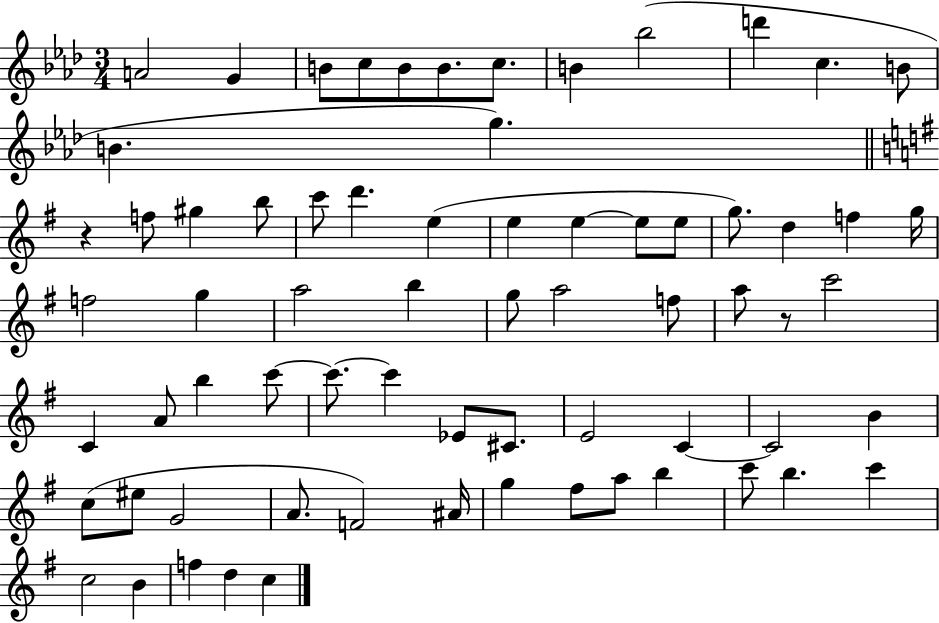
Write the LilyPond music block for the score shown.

{
  \clef treble
  \numericTimeSignature
  \time 3/4
  \key aes \major
  a'2 g'4 | b'8 c''8 b'8 b'8. c''8. | b'4 bes''2( | d'''4 c''4. b'8 | \break b'4. g''4.) | \bar "||" \break \key g \major r4 f''8 gis''4 b''8 | c'''8 d'''4. e''4( | e''4 e''4~ e''8 e''8 | g''8.) d''4 f''4 g''16 | \break f''2 g''4 | a''2 b''4 | g''8 a''2 f''8 | a''8 r8 c'''2 | \break c'4 a'8 b''4 c'''8~ | c'''8.~ c'''4 ees'8 cis'8. | e'2 c'4~ | c'2 b'4 | \break c''8( eis''8 g'2 | a'8. f'2) ais'16 | g''4 fis''8 a''8 b''4 | c'''8 b''4. c'''4 | \break c''2 b'4 | f''4 d''4 c''4 | \bar "|."
}